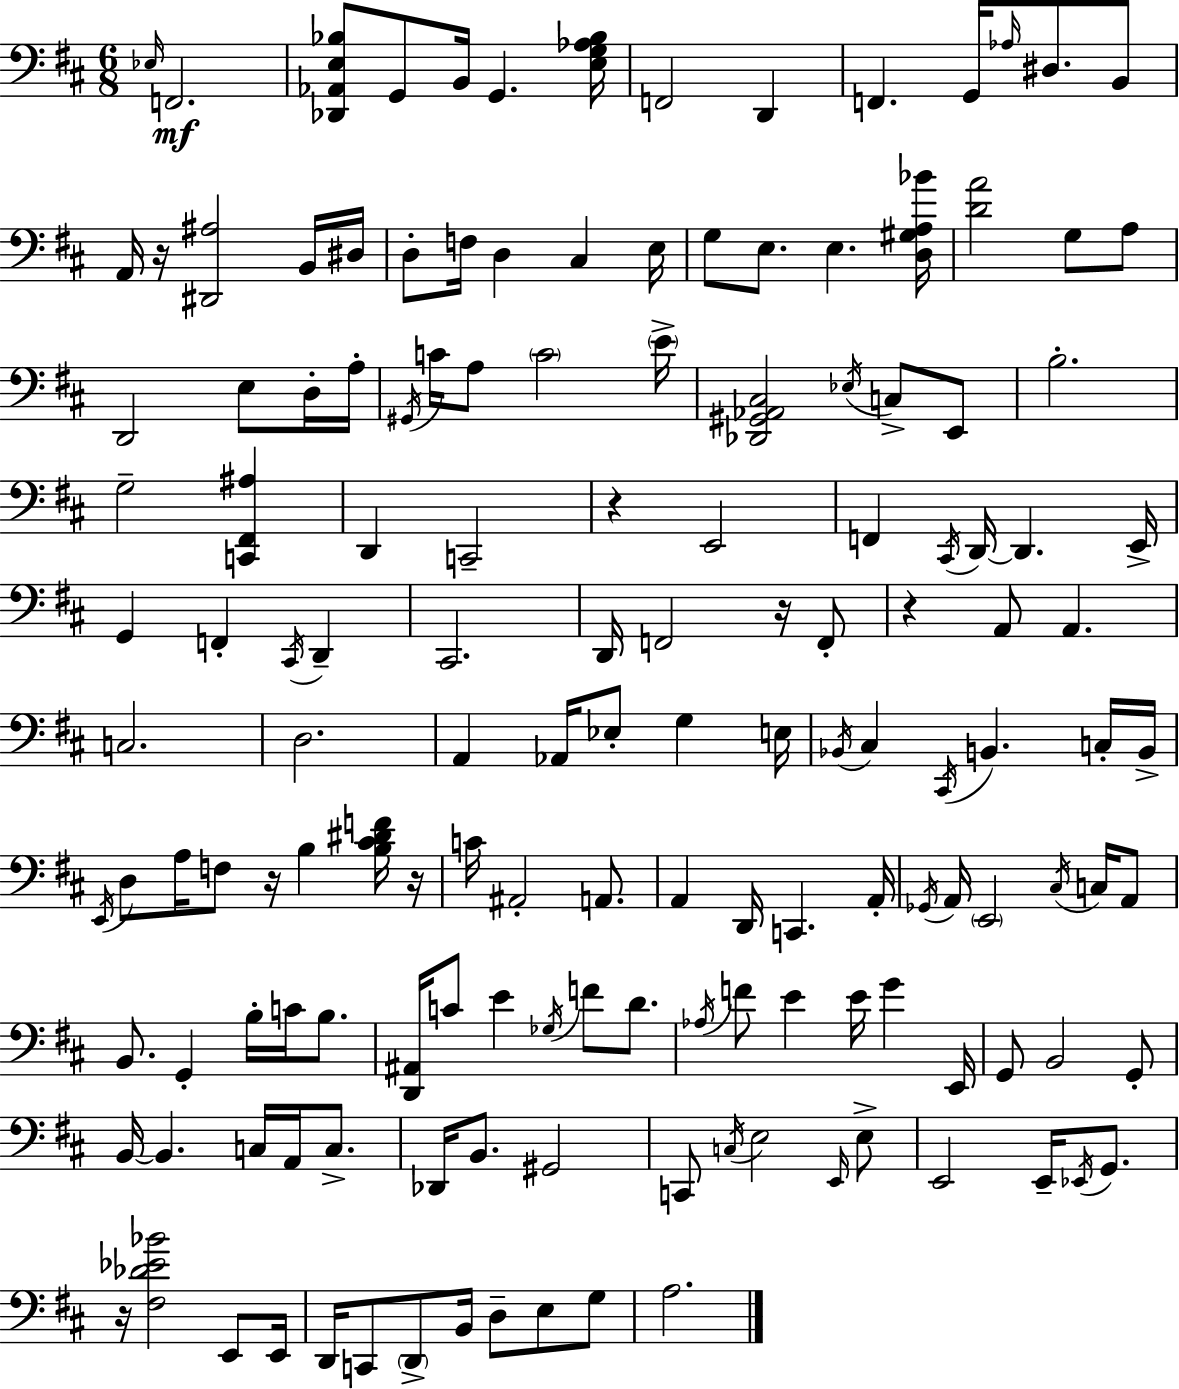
{
  \clef bass
  \numericTimeSignature
  \time 6/8
  \key d \major
  \grace { ees16 }\mf f,2. | <des, aes, e bes>8 g,8 b,16 g,4. <e g aes bes>16 | f,2 d,4 | f,4. g,16 \grace { aes16 } dis8. b,8 | \break a,16 r16 <dis, ais>2 b,16 dis16 | d8-. f16 d4 cis4 e16 | g8 e8. e4. <d gis a bes'>16 | <d' a'>2 g8 a8 | \break d,2 e8 d16-. a16-. | \acciaccatura { gis,16 } c'16 a8 \parenthesize c'2 \parenthesize e'16-> | <des, gis, aes, cis>2 \acciaccatura { ees16 } c8-> e,8 | b2.-. | \break g2-- <c, fis, ais>4 | d,4 c,2-- | r4 e,2 | f,4 \acciaccatura { cis,16 } d,16~ d,4. e,16-> | \break g,4 f,4-. \acciaccatura { cis,16 } d,4-- | cis,2. | d,16 f,2 r16 f,8-. | r4 a,8 a,4. | \break c2. | d2. | a,4 aes,16 ees8-. g4 e16 | \acciaccatura { bes,16 } cis4 \acciaccatura { cis,16 } b,4. c16-. b,16-> | \break \acciaccatura { e,16 } d8 a16 f8 r16 b4 <b cis' dis' f'>16 r16 | c'16 ais,2-. a,8. | a,4 d,16 c,4. a,16-. | \acciaccatura { ges,16 } a,16 \parenthesize e,2 \acciaccatura { cis16 } c16 a,8 | \break b,8. g,4-. b16-. c'16 b8. | <d, ais,>16 c'8 e'4 \acciaccatura { ges16 } f'8 d'8. | \acciaccatura { aes16 } f'8 e'4 e'16 g'4 e,16 | g,8 b,2 g,8-. | \break b,16~ b,4. c16 a,16 c8.-> | des,16 b,8. gis,2 | c,8 \acciaccatura { c16 } e2 \grace { e,16 } e8-> | e,2 e,16-- \acciaccatura { ees,16 } g,8. | \break r16 <fis des' ees' bes'>2 e,8 e,16 | d,16 c,8 \parenthesize d,8-> b,16 d8-- e8 g8 | a2. | \bar "|."
}